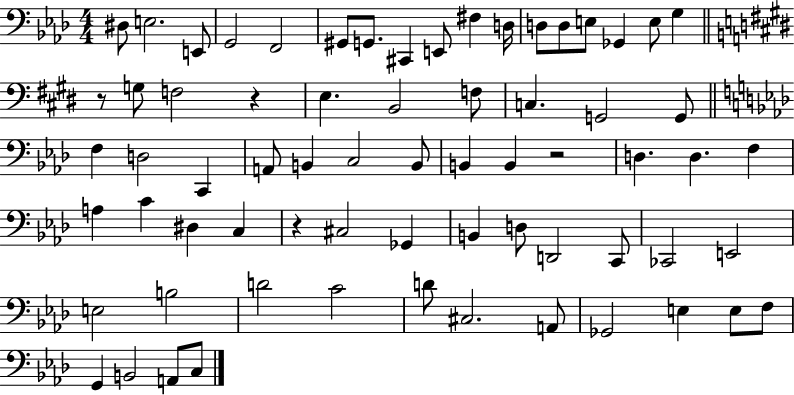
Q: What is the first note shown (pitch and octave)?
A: D#3